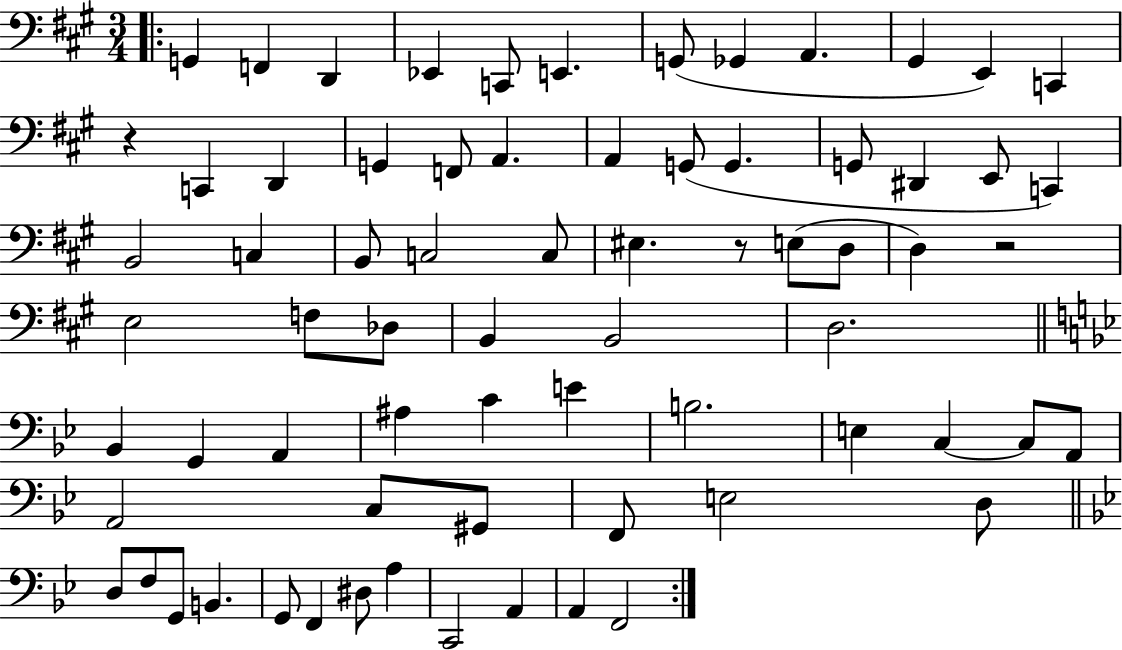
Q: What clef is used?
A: bass